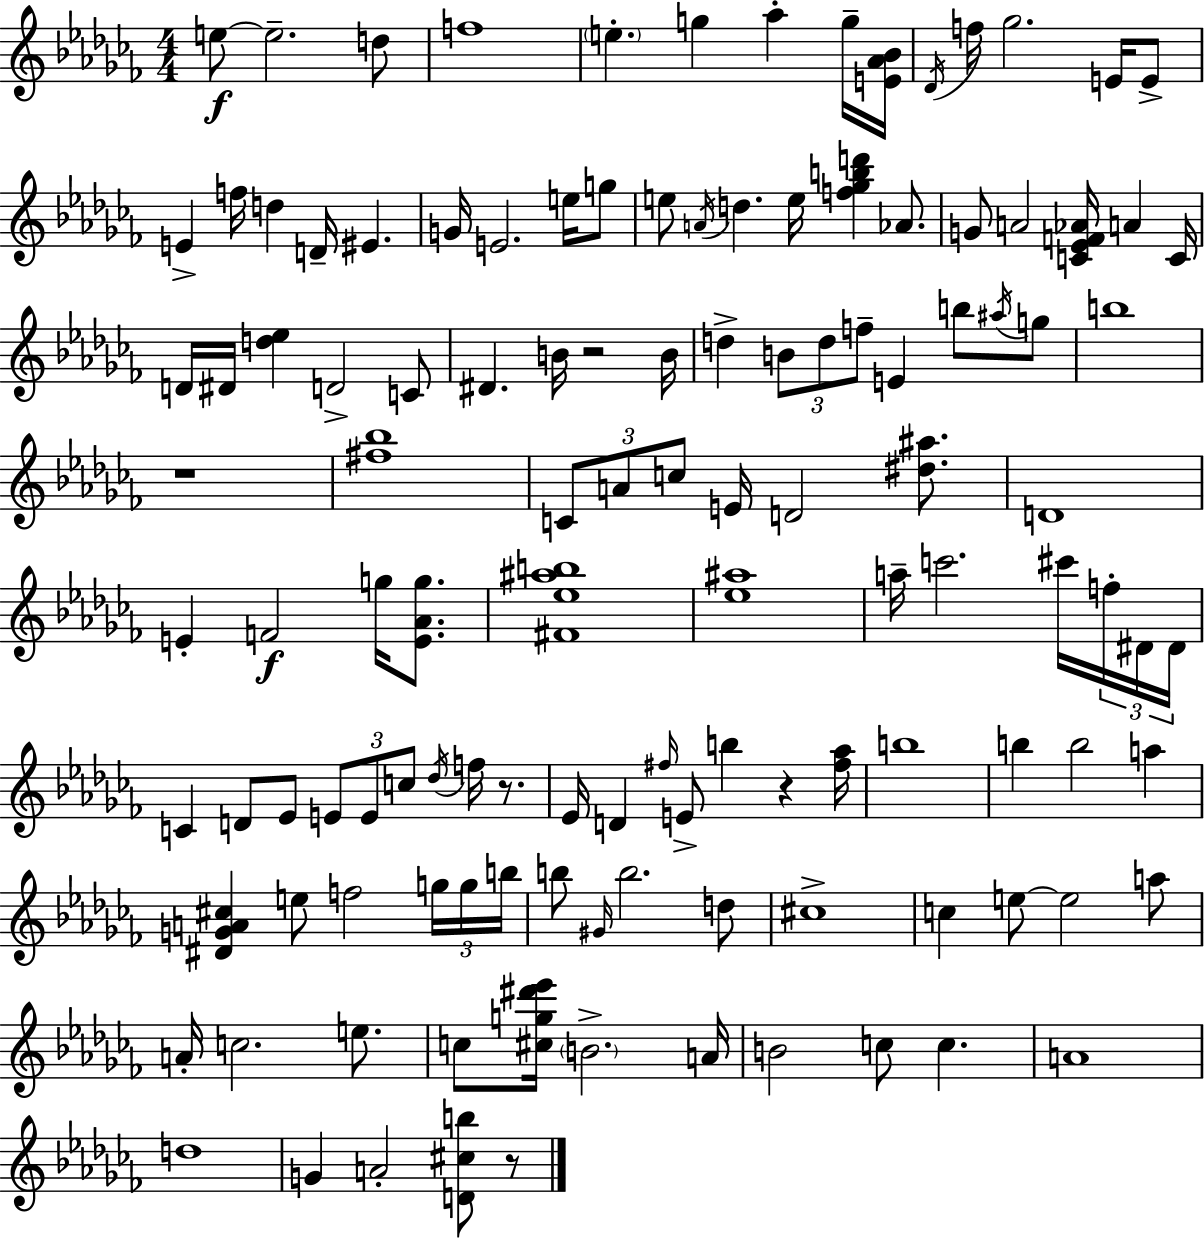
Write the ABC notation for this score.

X:1
T:
M:4/4
L:1/8
K:Abm
!f!=e- !tenuto!=e6 =d | =f8 | .=e3 =g2 .a2 !tenuto!=g/2 [=EAB]/2 | {/D/2} =f/2 g6 =E/2 !accent!=E |
!accent!=E2 =f/2 =d2 !tenuto!=D/2 ^E3 | =G/2 =E6 =e/2 =g | =e {/=A/2} =d3 =e/2 [=fg=b=d']2 _A3/2 | =G =A4 [=CE=F_A]/2 =A2 =C/2 |
=D/2 ^D/2 [=de]2 !accent!=D4 =C | ^D3 =B/2 z4 =B/2 | !accent!=d2 (3=B =d !tenuto!=f =E2 =b {/^a/2} =g | =b8 |
z8 | [^fb]8 | (3=C =A =c =E/2 =D4 [^d^a]3/2 | =D8 |
.=E2 !f!=F4 =g/2 [=EA=g]3/2 | [^Fe^a=b]8 | [e^a]8 | !tenuto!=a/2 =c'6 ^c'/2 (3.=f/2 ^D/2 ^D/2 |
=C2 =D E (3=E =E =c {/_d/2} =f/2 z3/2 | E/2 =D2 {^f/2} !accent!=E =b2 z2 [^fa]/2 | =b8 | =b2 =b4 =a2 |
[^D=G=A^c]2 =e =f4 (3=g/2 =g/2 =b/2 | =b {^G/2} =b6 =d | !accent!^c8 | =c2 =e- =e4 =a |
.=A/2 =c6 =e3/2 | =c [^c=g^d'e']/2 !accent!=B6 =A/2 | =B4 =c =c3 | =A8 |
=d8 | =G2 .=A4 [=D^c=b] z |]